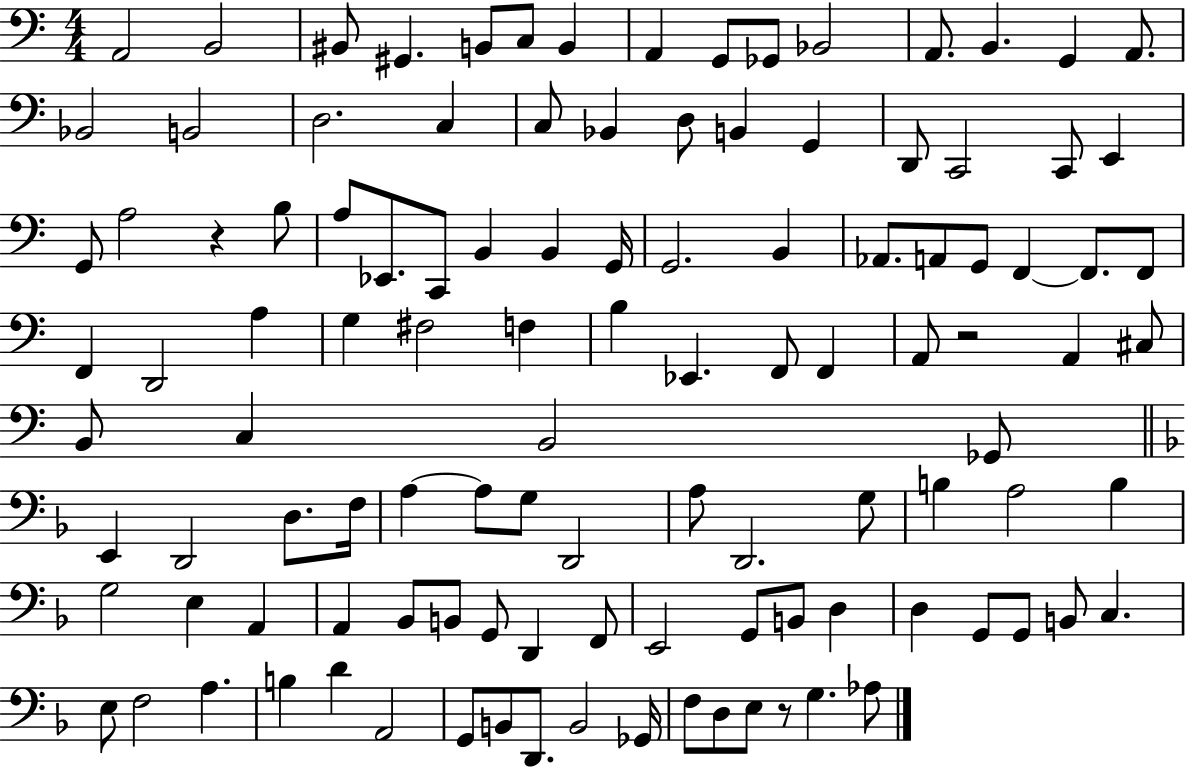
A2/h B2/h B#2/e G#2/q. B2/e C3/e B2/q A2/q G2/e Gb2/e Bb2/h A2/e. B2/q. G2/q A2/e. Bb2/h B2/h D3/h. C3/q C3/e Bb2/q D3/e B2/q G2/q D2/e C2/h C2/e E2/q G2/e A3/h R/q B3/e A3/e Eb2/e. C2/e B2/q B2/q G2/s G2/h. B2/q Ab2/e. A2/e G2/e F2/q F2/e. F2/e F2/q D2/h A3/q G3/q F#3/h F3/q B3/q Eb2/q. F2/e F2/q A2/e R/h A2/q C#3/e B2/e C3/q B2/h Gb2/e E2/q D2/h D3/e. F3/s A3/q A3/e G3/e D2/h A3/e D2/h. G3/e B3/q A3/h B3/q G3/h E3/q A2/q A2/q Bb2/e B2/e G2/e D2/q F2/e E2/h G2/e B2/e D3/q D3/q G2/e G2/e B2/e C3/q. E3/e F3/h A3/q. B3/q D4/q A2/h G2/e B2/e D2/e. B2/h Gb2/s F3/e D3/e E3/e R/e G3/q. Ab3/e